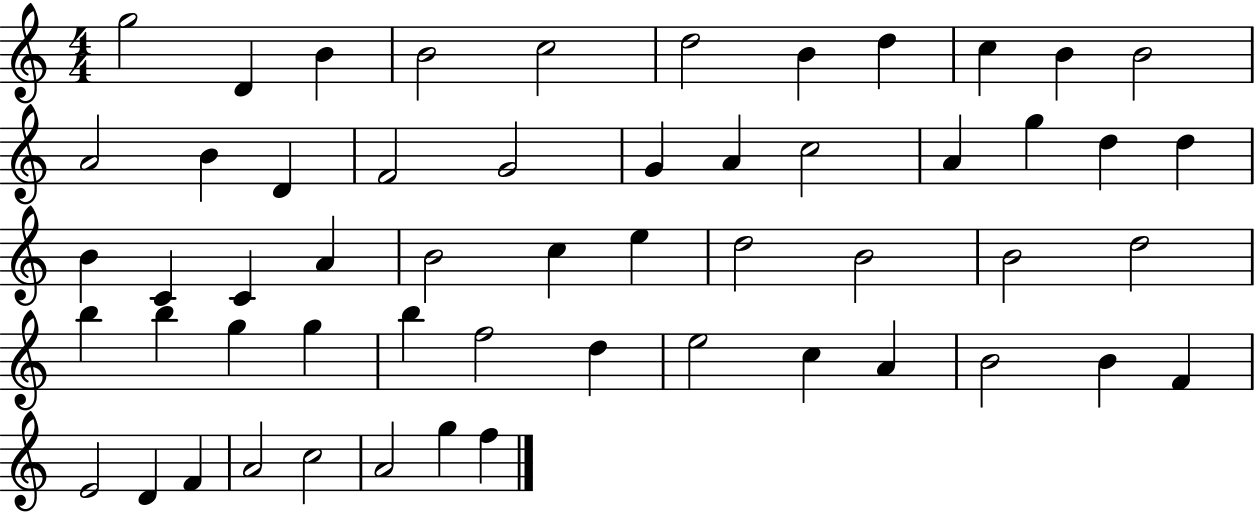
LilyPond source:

{
  \clef treble
  \numericTimeSignature
  \time 4/4
  \key c \major
  g''2 d'4 b'4 | b'2 c''2 | d''2 b'4 d''4 | c''4 b'4 b'2 | \break a'2 b'4 d'4 | f'2 g'2 | g'4 a'4 c''2 | a'4 g''4 d''4 d''4 | \break b'4 c'4 c'4 a'4 | b'2 c''4 e''4 | d''2 b'2 | b'2 d''2 | \break b''4 b''4 g''4 g''4 | b''4 f''2 d''4 | e''2 c''4 a'4 | b'2 b'4 f'4 | \break e'2 d'4 f'4 | a'2 c''2 | a'2 g''4 f''4 | \bar "|."
}